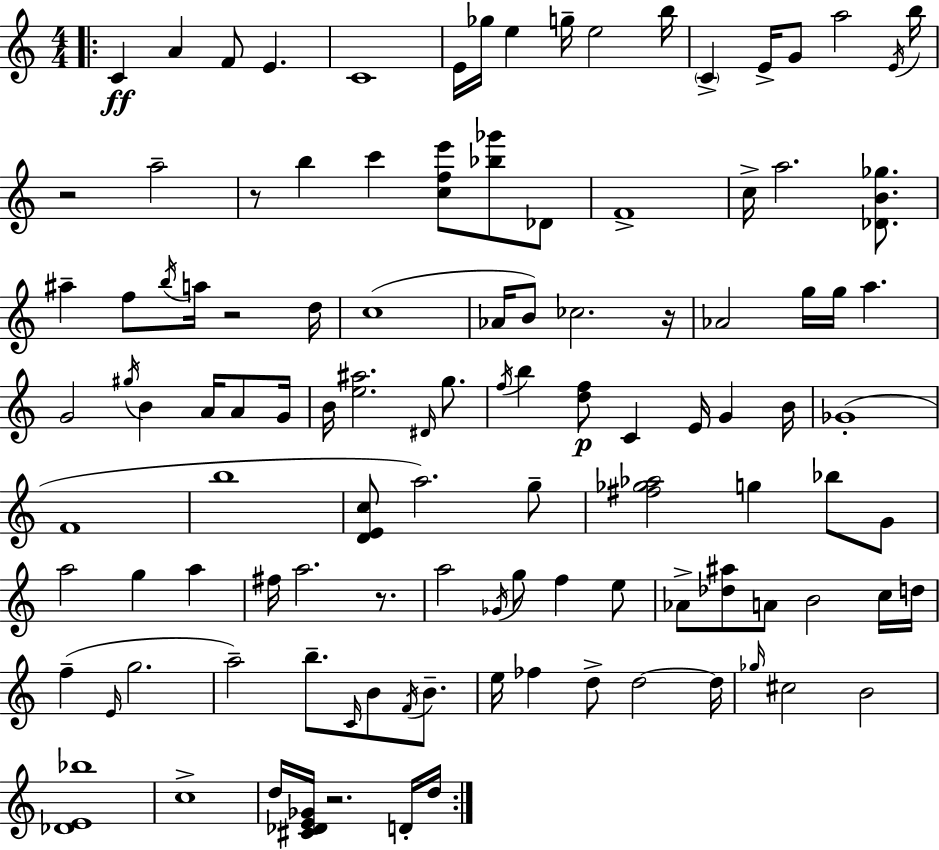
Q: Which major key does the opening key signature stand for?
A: C major